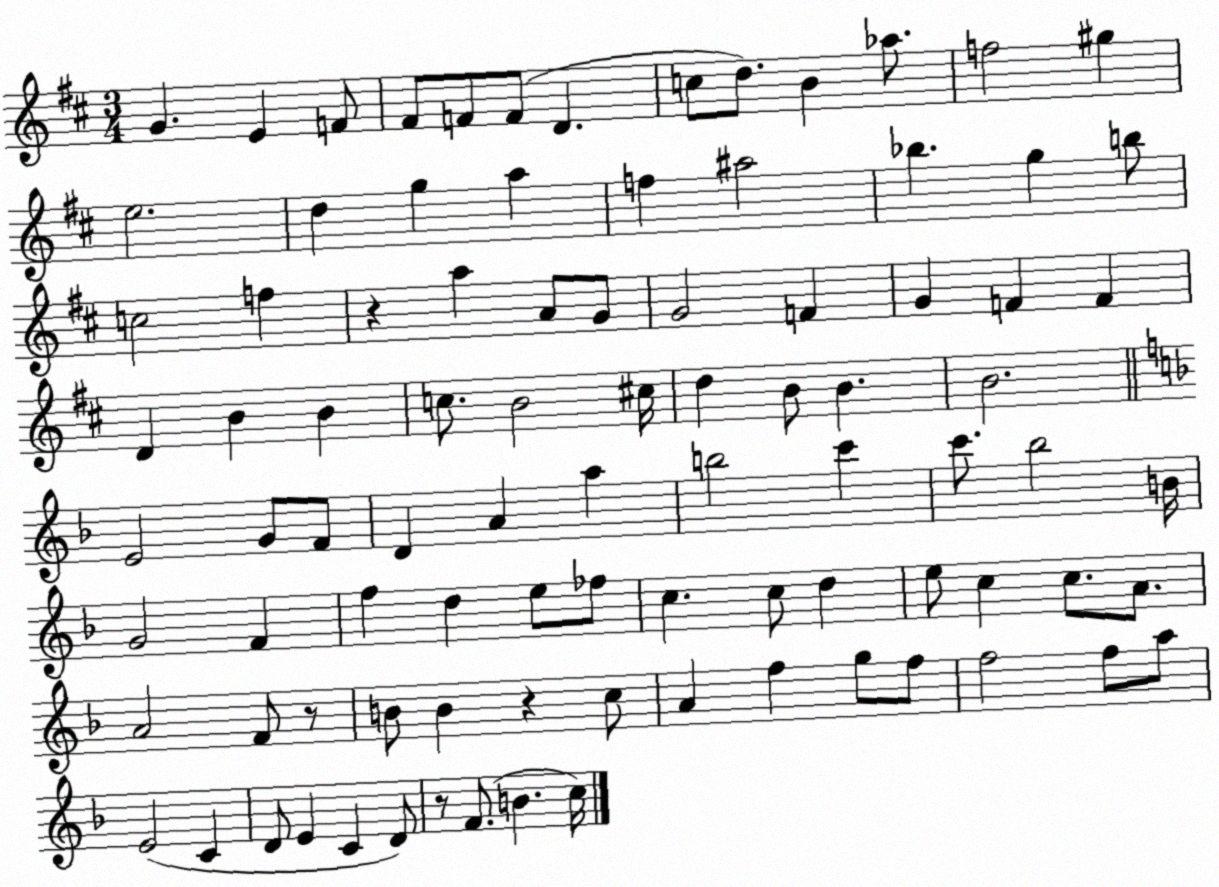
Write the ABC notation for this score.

X:1
T:
M:3/4
L:1/8
K:D
G3 E2 =F | F =F (=F D3 | =c d3/2) B2 _a3/2 | =f4 ^g2 |
e6 | d2 g2 a2 | =f2 ^a4 | _b3 g2 =b |
=c4 =f2 | z2 a2 A G | G4 =F2 | G2 =F2 =F2 |
D2 B2 B2 | =c3/2 B4 ^c/2 | d2 B B3 | B6 ||
K:F
E4 G F | D2 A2 a2 | =b4 c'2 | c'3/2 b4 =B/2 |
G4 F2 | f2 d2 e _f | c3 c d2 | e c2 c3/2 A3/2 |
A4 F z | =B =B2 z2 c | A2 f2 g f | f4 f a |
(E4 C2 | D E2 C2 D) | z (F3/2 =B3 c/2) |]